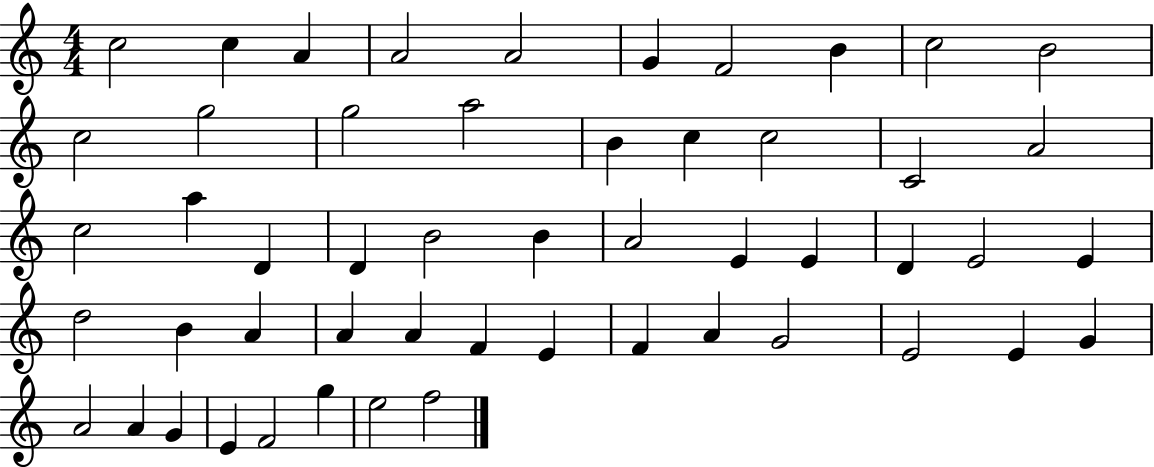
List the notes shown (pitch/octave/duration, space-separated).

C5/h C5/q A4/q A4/h A4/h G4/q F4/h B4/q C5/h B4/h C5/h G5/h G5/h A5/h B4/q C5/q C5/h C4/h A4/h C5/h A5/q D4/q D4/q B4/h B4/q A4/h E4/q E4/q D4/q E4/h E4/q D5/h B4/q A4/q A4/q A4/q F4/q E4/q F4/q A4/q G4/h E4/h E4/q G4/q A4/h A4/q G4/q E4/q F4/h G5/q E5/h F5/h